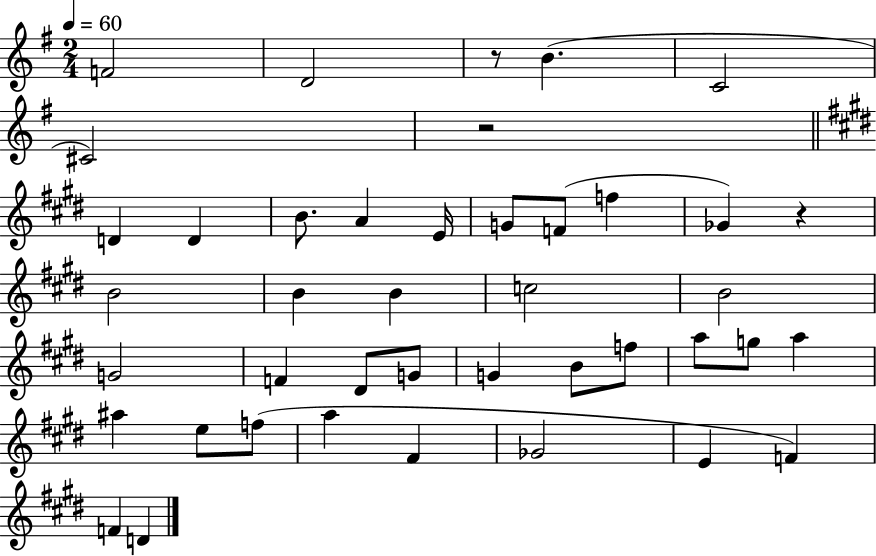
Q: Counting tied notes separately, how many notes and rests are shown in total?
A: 42